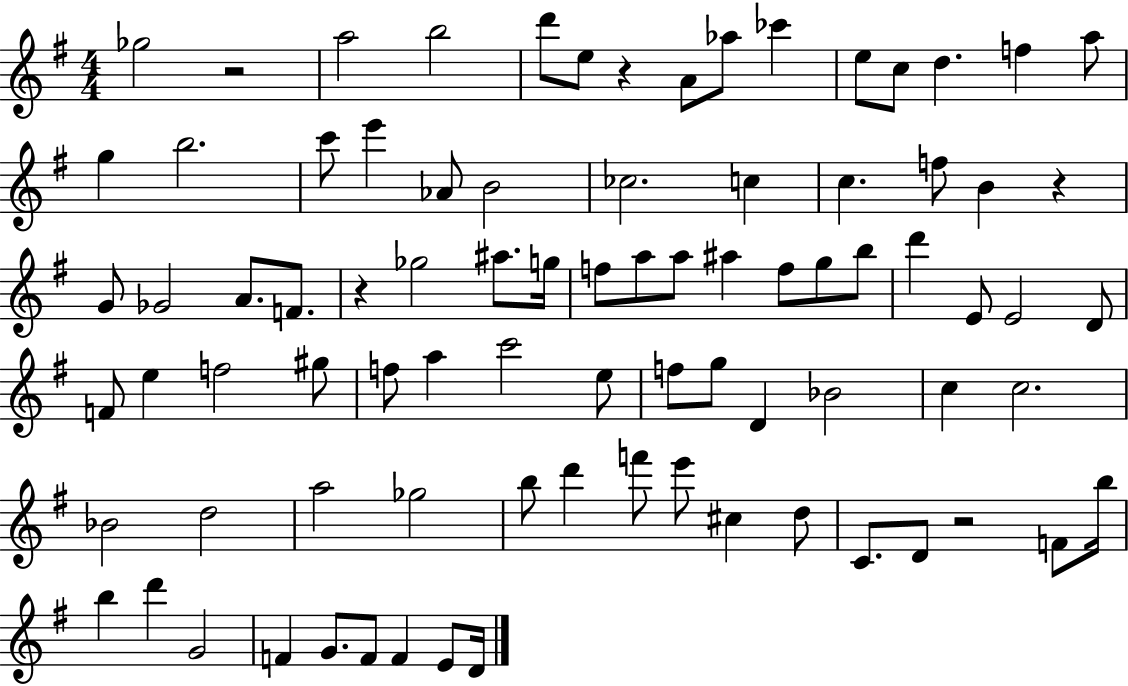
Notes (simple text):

Gb5/h R/h A5/h B5/h D6/e E5/e R/q A4/e Ab5/e Cb6/q E5/e C5/e D5/q. F5/q A5/e G5/q B5/h. C6/e E6/q Ab4/e B4/h Cb5/h. C5/q C5/q. F5/e B4/q R/q G4/e Gb4/h A4/e. F4/e. R/q Gb5/h A#5/e. G5/s F5/e A5/e A5/e A#5/q F5/e G5/e B5/e D6/q E4/e E4/h D4/e F4/e E5/q F5/h G#5/e F5/e A5/q C6/h E5/e F5/e G5/e D4/q Bb4/h C5/q C5/h. Bb4/h D5/h A5/h Gb5/h B5/e D6/q F6/e E6/e C#5/q D5/e C4/e. D4/e R/h F4/e B5/s B5/q D6/q G4/h F4/q G4/e. F4/e F4/q E4/e D4/s